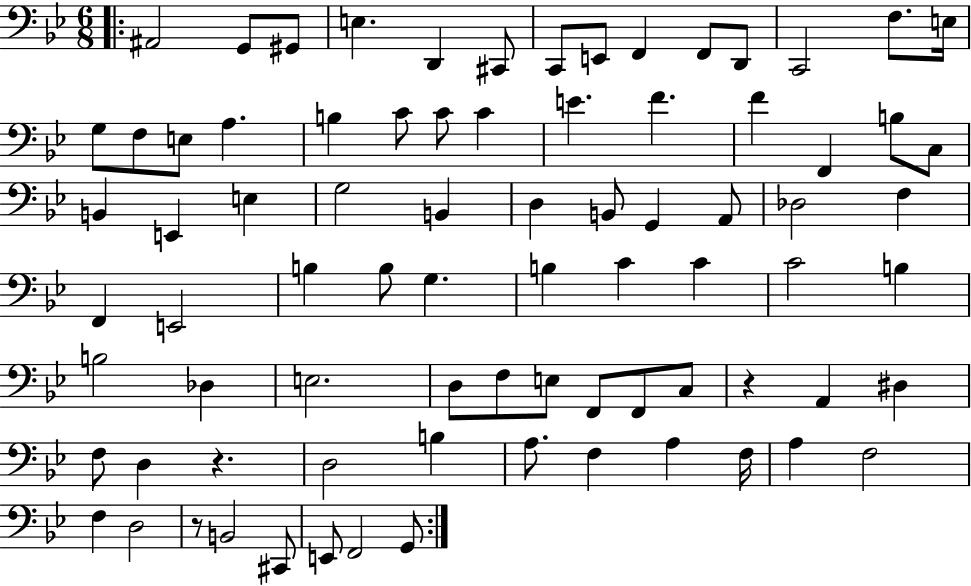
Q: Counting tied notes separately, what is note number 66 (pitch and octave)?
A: F3